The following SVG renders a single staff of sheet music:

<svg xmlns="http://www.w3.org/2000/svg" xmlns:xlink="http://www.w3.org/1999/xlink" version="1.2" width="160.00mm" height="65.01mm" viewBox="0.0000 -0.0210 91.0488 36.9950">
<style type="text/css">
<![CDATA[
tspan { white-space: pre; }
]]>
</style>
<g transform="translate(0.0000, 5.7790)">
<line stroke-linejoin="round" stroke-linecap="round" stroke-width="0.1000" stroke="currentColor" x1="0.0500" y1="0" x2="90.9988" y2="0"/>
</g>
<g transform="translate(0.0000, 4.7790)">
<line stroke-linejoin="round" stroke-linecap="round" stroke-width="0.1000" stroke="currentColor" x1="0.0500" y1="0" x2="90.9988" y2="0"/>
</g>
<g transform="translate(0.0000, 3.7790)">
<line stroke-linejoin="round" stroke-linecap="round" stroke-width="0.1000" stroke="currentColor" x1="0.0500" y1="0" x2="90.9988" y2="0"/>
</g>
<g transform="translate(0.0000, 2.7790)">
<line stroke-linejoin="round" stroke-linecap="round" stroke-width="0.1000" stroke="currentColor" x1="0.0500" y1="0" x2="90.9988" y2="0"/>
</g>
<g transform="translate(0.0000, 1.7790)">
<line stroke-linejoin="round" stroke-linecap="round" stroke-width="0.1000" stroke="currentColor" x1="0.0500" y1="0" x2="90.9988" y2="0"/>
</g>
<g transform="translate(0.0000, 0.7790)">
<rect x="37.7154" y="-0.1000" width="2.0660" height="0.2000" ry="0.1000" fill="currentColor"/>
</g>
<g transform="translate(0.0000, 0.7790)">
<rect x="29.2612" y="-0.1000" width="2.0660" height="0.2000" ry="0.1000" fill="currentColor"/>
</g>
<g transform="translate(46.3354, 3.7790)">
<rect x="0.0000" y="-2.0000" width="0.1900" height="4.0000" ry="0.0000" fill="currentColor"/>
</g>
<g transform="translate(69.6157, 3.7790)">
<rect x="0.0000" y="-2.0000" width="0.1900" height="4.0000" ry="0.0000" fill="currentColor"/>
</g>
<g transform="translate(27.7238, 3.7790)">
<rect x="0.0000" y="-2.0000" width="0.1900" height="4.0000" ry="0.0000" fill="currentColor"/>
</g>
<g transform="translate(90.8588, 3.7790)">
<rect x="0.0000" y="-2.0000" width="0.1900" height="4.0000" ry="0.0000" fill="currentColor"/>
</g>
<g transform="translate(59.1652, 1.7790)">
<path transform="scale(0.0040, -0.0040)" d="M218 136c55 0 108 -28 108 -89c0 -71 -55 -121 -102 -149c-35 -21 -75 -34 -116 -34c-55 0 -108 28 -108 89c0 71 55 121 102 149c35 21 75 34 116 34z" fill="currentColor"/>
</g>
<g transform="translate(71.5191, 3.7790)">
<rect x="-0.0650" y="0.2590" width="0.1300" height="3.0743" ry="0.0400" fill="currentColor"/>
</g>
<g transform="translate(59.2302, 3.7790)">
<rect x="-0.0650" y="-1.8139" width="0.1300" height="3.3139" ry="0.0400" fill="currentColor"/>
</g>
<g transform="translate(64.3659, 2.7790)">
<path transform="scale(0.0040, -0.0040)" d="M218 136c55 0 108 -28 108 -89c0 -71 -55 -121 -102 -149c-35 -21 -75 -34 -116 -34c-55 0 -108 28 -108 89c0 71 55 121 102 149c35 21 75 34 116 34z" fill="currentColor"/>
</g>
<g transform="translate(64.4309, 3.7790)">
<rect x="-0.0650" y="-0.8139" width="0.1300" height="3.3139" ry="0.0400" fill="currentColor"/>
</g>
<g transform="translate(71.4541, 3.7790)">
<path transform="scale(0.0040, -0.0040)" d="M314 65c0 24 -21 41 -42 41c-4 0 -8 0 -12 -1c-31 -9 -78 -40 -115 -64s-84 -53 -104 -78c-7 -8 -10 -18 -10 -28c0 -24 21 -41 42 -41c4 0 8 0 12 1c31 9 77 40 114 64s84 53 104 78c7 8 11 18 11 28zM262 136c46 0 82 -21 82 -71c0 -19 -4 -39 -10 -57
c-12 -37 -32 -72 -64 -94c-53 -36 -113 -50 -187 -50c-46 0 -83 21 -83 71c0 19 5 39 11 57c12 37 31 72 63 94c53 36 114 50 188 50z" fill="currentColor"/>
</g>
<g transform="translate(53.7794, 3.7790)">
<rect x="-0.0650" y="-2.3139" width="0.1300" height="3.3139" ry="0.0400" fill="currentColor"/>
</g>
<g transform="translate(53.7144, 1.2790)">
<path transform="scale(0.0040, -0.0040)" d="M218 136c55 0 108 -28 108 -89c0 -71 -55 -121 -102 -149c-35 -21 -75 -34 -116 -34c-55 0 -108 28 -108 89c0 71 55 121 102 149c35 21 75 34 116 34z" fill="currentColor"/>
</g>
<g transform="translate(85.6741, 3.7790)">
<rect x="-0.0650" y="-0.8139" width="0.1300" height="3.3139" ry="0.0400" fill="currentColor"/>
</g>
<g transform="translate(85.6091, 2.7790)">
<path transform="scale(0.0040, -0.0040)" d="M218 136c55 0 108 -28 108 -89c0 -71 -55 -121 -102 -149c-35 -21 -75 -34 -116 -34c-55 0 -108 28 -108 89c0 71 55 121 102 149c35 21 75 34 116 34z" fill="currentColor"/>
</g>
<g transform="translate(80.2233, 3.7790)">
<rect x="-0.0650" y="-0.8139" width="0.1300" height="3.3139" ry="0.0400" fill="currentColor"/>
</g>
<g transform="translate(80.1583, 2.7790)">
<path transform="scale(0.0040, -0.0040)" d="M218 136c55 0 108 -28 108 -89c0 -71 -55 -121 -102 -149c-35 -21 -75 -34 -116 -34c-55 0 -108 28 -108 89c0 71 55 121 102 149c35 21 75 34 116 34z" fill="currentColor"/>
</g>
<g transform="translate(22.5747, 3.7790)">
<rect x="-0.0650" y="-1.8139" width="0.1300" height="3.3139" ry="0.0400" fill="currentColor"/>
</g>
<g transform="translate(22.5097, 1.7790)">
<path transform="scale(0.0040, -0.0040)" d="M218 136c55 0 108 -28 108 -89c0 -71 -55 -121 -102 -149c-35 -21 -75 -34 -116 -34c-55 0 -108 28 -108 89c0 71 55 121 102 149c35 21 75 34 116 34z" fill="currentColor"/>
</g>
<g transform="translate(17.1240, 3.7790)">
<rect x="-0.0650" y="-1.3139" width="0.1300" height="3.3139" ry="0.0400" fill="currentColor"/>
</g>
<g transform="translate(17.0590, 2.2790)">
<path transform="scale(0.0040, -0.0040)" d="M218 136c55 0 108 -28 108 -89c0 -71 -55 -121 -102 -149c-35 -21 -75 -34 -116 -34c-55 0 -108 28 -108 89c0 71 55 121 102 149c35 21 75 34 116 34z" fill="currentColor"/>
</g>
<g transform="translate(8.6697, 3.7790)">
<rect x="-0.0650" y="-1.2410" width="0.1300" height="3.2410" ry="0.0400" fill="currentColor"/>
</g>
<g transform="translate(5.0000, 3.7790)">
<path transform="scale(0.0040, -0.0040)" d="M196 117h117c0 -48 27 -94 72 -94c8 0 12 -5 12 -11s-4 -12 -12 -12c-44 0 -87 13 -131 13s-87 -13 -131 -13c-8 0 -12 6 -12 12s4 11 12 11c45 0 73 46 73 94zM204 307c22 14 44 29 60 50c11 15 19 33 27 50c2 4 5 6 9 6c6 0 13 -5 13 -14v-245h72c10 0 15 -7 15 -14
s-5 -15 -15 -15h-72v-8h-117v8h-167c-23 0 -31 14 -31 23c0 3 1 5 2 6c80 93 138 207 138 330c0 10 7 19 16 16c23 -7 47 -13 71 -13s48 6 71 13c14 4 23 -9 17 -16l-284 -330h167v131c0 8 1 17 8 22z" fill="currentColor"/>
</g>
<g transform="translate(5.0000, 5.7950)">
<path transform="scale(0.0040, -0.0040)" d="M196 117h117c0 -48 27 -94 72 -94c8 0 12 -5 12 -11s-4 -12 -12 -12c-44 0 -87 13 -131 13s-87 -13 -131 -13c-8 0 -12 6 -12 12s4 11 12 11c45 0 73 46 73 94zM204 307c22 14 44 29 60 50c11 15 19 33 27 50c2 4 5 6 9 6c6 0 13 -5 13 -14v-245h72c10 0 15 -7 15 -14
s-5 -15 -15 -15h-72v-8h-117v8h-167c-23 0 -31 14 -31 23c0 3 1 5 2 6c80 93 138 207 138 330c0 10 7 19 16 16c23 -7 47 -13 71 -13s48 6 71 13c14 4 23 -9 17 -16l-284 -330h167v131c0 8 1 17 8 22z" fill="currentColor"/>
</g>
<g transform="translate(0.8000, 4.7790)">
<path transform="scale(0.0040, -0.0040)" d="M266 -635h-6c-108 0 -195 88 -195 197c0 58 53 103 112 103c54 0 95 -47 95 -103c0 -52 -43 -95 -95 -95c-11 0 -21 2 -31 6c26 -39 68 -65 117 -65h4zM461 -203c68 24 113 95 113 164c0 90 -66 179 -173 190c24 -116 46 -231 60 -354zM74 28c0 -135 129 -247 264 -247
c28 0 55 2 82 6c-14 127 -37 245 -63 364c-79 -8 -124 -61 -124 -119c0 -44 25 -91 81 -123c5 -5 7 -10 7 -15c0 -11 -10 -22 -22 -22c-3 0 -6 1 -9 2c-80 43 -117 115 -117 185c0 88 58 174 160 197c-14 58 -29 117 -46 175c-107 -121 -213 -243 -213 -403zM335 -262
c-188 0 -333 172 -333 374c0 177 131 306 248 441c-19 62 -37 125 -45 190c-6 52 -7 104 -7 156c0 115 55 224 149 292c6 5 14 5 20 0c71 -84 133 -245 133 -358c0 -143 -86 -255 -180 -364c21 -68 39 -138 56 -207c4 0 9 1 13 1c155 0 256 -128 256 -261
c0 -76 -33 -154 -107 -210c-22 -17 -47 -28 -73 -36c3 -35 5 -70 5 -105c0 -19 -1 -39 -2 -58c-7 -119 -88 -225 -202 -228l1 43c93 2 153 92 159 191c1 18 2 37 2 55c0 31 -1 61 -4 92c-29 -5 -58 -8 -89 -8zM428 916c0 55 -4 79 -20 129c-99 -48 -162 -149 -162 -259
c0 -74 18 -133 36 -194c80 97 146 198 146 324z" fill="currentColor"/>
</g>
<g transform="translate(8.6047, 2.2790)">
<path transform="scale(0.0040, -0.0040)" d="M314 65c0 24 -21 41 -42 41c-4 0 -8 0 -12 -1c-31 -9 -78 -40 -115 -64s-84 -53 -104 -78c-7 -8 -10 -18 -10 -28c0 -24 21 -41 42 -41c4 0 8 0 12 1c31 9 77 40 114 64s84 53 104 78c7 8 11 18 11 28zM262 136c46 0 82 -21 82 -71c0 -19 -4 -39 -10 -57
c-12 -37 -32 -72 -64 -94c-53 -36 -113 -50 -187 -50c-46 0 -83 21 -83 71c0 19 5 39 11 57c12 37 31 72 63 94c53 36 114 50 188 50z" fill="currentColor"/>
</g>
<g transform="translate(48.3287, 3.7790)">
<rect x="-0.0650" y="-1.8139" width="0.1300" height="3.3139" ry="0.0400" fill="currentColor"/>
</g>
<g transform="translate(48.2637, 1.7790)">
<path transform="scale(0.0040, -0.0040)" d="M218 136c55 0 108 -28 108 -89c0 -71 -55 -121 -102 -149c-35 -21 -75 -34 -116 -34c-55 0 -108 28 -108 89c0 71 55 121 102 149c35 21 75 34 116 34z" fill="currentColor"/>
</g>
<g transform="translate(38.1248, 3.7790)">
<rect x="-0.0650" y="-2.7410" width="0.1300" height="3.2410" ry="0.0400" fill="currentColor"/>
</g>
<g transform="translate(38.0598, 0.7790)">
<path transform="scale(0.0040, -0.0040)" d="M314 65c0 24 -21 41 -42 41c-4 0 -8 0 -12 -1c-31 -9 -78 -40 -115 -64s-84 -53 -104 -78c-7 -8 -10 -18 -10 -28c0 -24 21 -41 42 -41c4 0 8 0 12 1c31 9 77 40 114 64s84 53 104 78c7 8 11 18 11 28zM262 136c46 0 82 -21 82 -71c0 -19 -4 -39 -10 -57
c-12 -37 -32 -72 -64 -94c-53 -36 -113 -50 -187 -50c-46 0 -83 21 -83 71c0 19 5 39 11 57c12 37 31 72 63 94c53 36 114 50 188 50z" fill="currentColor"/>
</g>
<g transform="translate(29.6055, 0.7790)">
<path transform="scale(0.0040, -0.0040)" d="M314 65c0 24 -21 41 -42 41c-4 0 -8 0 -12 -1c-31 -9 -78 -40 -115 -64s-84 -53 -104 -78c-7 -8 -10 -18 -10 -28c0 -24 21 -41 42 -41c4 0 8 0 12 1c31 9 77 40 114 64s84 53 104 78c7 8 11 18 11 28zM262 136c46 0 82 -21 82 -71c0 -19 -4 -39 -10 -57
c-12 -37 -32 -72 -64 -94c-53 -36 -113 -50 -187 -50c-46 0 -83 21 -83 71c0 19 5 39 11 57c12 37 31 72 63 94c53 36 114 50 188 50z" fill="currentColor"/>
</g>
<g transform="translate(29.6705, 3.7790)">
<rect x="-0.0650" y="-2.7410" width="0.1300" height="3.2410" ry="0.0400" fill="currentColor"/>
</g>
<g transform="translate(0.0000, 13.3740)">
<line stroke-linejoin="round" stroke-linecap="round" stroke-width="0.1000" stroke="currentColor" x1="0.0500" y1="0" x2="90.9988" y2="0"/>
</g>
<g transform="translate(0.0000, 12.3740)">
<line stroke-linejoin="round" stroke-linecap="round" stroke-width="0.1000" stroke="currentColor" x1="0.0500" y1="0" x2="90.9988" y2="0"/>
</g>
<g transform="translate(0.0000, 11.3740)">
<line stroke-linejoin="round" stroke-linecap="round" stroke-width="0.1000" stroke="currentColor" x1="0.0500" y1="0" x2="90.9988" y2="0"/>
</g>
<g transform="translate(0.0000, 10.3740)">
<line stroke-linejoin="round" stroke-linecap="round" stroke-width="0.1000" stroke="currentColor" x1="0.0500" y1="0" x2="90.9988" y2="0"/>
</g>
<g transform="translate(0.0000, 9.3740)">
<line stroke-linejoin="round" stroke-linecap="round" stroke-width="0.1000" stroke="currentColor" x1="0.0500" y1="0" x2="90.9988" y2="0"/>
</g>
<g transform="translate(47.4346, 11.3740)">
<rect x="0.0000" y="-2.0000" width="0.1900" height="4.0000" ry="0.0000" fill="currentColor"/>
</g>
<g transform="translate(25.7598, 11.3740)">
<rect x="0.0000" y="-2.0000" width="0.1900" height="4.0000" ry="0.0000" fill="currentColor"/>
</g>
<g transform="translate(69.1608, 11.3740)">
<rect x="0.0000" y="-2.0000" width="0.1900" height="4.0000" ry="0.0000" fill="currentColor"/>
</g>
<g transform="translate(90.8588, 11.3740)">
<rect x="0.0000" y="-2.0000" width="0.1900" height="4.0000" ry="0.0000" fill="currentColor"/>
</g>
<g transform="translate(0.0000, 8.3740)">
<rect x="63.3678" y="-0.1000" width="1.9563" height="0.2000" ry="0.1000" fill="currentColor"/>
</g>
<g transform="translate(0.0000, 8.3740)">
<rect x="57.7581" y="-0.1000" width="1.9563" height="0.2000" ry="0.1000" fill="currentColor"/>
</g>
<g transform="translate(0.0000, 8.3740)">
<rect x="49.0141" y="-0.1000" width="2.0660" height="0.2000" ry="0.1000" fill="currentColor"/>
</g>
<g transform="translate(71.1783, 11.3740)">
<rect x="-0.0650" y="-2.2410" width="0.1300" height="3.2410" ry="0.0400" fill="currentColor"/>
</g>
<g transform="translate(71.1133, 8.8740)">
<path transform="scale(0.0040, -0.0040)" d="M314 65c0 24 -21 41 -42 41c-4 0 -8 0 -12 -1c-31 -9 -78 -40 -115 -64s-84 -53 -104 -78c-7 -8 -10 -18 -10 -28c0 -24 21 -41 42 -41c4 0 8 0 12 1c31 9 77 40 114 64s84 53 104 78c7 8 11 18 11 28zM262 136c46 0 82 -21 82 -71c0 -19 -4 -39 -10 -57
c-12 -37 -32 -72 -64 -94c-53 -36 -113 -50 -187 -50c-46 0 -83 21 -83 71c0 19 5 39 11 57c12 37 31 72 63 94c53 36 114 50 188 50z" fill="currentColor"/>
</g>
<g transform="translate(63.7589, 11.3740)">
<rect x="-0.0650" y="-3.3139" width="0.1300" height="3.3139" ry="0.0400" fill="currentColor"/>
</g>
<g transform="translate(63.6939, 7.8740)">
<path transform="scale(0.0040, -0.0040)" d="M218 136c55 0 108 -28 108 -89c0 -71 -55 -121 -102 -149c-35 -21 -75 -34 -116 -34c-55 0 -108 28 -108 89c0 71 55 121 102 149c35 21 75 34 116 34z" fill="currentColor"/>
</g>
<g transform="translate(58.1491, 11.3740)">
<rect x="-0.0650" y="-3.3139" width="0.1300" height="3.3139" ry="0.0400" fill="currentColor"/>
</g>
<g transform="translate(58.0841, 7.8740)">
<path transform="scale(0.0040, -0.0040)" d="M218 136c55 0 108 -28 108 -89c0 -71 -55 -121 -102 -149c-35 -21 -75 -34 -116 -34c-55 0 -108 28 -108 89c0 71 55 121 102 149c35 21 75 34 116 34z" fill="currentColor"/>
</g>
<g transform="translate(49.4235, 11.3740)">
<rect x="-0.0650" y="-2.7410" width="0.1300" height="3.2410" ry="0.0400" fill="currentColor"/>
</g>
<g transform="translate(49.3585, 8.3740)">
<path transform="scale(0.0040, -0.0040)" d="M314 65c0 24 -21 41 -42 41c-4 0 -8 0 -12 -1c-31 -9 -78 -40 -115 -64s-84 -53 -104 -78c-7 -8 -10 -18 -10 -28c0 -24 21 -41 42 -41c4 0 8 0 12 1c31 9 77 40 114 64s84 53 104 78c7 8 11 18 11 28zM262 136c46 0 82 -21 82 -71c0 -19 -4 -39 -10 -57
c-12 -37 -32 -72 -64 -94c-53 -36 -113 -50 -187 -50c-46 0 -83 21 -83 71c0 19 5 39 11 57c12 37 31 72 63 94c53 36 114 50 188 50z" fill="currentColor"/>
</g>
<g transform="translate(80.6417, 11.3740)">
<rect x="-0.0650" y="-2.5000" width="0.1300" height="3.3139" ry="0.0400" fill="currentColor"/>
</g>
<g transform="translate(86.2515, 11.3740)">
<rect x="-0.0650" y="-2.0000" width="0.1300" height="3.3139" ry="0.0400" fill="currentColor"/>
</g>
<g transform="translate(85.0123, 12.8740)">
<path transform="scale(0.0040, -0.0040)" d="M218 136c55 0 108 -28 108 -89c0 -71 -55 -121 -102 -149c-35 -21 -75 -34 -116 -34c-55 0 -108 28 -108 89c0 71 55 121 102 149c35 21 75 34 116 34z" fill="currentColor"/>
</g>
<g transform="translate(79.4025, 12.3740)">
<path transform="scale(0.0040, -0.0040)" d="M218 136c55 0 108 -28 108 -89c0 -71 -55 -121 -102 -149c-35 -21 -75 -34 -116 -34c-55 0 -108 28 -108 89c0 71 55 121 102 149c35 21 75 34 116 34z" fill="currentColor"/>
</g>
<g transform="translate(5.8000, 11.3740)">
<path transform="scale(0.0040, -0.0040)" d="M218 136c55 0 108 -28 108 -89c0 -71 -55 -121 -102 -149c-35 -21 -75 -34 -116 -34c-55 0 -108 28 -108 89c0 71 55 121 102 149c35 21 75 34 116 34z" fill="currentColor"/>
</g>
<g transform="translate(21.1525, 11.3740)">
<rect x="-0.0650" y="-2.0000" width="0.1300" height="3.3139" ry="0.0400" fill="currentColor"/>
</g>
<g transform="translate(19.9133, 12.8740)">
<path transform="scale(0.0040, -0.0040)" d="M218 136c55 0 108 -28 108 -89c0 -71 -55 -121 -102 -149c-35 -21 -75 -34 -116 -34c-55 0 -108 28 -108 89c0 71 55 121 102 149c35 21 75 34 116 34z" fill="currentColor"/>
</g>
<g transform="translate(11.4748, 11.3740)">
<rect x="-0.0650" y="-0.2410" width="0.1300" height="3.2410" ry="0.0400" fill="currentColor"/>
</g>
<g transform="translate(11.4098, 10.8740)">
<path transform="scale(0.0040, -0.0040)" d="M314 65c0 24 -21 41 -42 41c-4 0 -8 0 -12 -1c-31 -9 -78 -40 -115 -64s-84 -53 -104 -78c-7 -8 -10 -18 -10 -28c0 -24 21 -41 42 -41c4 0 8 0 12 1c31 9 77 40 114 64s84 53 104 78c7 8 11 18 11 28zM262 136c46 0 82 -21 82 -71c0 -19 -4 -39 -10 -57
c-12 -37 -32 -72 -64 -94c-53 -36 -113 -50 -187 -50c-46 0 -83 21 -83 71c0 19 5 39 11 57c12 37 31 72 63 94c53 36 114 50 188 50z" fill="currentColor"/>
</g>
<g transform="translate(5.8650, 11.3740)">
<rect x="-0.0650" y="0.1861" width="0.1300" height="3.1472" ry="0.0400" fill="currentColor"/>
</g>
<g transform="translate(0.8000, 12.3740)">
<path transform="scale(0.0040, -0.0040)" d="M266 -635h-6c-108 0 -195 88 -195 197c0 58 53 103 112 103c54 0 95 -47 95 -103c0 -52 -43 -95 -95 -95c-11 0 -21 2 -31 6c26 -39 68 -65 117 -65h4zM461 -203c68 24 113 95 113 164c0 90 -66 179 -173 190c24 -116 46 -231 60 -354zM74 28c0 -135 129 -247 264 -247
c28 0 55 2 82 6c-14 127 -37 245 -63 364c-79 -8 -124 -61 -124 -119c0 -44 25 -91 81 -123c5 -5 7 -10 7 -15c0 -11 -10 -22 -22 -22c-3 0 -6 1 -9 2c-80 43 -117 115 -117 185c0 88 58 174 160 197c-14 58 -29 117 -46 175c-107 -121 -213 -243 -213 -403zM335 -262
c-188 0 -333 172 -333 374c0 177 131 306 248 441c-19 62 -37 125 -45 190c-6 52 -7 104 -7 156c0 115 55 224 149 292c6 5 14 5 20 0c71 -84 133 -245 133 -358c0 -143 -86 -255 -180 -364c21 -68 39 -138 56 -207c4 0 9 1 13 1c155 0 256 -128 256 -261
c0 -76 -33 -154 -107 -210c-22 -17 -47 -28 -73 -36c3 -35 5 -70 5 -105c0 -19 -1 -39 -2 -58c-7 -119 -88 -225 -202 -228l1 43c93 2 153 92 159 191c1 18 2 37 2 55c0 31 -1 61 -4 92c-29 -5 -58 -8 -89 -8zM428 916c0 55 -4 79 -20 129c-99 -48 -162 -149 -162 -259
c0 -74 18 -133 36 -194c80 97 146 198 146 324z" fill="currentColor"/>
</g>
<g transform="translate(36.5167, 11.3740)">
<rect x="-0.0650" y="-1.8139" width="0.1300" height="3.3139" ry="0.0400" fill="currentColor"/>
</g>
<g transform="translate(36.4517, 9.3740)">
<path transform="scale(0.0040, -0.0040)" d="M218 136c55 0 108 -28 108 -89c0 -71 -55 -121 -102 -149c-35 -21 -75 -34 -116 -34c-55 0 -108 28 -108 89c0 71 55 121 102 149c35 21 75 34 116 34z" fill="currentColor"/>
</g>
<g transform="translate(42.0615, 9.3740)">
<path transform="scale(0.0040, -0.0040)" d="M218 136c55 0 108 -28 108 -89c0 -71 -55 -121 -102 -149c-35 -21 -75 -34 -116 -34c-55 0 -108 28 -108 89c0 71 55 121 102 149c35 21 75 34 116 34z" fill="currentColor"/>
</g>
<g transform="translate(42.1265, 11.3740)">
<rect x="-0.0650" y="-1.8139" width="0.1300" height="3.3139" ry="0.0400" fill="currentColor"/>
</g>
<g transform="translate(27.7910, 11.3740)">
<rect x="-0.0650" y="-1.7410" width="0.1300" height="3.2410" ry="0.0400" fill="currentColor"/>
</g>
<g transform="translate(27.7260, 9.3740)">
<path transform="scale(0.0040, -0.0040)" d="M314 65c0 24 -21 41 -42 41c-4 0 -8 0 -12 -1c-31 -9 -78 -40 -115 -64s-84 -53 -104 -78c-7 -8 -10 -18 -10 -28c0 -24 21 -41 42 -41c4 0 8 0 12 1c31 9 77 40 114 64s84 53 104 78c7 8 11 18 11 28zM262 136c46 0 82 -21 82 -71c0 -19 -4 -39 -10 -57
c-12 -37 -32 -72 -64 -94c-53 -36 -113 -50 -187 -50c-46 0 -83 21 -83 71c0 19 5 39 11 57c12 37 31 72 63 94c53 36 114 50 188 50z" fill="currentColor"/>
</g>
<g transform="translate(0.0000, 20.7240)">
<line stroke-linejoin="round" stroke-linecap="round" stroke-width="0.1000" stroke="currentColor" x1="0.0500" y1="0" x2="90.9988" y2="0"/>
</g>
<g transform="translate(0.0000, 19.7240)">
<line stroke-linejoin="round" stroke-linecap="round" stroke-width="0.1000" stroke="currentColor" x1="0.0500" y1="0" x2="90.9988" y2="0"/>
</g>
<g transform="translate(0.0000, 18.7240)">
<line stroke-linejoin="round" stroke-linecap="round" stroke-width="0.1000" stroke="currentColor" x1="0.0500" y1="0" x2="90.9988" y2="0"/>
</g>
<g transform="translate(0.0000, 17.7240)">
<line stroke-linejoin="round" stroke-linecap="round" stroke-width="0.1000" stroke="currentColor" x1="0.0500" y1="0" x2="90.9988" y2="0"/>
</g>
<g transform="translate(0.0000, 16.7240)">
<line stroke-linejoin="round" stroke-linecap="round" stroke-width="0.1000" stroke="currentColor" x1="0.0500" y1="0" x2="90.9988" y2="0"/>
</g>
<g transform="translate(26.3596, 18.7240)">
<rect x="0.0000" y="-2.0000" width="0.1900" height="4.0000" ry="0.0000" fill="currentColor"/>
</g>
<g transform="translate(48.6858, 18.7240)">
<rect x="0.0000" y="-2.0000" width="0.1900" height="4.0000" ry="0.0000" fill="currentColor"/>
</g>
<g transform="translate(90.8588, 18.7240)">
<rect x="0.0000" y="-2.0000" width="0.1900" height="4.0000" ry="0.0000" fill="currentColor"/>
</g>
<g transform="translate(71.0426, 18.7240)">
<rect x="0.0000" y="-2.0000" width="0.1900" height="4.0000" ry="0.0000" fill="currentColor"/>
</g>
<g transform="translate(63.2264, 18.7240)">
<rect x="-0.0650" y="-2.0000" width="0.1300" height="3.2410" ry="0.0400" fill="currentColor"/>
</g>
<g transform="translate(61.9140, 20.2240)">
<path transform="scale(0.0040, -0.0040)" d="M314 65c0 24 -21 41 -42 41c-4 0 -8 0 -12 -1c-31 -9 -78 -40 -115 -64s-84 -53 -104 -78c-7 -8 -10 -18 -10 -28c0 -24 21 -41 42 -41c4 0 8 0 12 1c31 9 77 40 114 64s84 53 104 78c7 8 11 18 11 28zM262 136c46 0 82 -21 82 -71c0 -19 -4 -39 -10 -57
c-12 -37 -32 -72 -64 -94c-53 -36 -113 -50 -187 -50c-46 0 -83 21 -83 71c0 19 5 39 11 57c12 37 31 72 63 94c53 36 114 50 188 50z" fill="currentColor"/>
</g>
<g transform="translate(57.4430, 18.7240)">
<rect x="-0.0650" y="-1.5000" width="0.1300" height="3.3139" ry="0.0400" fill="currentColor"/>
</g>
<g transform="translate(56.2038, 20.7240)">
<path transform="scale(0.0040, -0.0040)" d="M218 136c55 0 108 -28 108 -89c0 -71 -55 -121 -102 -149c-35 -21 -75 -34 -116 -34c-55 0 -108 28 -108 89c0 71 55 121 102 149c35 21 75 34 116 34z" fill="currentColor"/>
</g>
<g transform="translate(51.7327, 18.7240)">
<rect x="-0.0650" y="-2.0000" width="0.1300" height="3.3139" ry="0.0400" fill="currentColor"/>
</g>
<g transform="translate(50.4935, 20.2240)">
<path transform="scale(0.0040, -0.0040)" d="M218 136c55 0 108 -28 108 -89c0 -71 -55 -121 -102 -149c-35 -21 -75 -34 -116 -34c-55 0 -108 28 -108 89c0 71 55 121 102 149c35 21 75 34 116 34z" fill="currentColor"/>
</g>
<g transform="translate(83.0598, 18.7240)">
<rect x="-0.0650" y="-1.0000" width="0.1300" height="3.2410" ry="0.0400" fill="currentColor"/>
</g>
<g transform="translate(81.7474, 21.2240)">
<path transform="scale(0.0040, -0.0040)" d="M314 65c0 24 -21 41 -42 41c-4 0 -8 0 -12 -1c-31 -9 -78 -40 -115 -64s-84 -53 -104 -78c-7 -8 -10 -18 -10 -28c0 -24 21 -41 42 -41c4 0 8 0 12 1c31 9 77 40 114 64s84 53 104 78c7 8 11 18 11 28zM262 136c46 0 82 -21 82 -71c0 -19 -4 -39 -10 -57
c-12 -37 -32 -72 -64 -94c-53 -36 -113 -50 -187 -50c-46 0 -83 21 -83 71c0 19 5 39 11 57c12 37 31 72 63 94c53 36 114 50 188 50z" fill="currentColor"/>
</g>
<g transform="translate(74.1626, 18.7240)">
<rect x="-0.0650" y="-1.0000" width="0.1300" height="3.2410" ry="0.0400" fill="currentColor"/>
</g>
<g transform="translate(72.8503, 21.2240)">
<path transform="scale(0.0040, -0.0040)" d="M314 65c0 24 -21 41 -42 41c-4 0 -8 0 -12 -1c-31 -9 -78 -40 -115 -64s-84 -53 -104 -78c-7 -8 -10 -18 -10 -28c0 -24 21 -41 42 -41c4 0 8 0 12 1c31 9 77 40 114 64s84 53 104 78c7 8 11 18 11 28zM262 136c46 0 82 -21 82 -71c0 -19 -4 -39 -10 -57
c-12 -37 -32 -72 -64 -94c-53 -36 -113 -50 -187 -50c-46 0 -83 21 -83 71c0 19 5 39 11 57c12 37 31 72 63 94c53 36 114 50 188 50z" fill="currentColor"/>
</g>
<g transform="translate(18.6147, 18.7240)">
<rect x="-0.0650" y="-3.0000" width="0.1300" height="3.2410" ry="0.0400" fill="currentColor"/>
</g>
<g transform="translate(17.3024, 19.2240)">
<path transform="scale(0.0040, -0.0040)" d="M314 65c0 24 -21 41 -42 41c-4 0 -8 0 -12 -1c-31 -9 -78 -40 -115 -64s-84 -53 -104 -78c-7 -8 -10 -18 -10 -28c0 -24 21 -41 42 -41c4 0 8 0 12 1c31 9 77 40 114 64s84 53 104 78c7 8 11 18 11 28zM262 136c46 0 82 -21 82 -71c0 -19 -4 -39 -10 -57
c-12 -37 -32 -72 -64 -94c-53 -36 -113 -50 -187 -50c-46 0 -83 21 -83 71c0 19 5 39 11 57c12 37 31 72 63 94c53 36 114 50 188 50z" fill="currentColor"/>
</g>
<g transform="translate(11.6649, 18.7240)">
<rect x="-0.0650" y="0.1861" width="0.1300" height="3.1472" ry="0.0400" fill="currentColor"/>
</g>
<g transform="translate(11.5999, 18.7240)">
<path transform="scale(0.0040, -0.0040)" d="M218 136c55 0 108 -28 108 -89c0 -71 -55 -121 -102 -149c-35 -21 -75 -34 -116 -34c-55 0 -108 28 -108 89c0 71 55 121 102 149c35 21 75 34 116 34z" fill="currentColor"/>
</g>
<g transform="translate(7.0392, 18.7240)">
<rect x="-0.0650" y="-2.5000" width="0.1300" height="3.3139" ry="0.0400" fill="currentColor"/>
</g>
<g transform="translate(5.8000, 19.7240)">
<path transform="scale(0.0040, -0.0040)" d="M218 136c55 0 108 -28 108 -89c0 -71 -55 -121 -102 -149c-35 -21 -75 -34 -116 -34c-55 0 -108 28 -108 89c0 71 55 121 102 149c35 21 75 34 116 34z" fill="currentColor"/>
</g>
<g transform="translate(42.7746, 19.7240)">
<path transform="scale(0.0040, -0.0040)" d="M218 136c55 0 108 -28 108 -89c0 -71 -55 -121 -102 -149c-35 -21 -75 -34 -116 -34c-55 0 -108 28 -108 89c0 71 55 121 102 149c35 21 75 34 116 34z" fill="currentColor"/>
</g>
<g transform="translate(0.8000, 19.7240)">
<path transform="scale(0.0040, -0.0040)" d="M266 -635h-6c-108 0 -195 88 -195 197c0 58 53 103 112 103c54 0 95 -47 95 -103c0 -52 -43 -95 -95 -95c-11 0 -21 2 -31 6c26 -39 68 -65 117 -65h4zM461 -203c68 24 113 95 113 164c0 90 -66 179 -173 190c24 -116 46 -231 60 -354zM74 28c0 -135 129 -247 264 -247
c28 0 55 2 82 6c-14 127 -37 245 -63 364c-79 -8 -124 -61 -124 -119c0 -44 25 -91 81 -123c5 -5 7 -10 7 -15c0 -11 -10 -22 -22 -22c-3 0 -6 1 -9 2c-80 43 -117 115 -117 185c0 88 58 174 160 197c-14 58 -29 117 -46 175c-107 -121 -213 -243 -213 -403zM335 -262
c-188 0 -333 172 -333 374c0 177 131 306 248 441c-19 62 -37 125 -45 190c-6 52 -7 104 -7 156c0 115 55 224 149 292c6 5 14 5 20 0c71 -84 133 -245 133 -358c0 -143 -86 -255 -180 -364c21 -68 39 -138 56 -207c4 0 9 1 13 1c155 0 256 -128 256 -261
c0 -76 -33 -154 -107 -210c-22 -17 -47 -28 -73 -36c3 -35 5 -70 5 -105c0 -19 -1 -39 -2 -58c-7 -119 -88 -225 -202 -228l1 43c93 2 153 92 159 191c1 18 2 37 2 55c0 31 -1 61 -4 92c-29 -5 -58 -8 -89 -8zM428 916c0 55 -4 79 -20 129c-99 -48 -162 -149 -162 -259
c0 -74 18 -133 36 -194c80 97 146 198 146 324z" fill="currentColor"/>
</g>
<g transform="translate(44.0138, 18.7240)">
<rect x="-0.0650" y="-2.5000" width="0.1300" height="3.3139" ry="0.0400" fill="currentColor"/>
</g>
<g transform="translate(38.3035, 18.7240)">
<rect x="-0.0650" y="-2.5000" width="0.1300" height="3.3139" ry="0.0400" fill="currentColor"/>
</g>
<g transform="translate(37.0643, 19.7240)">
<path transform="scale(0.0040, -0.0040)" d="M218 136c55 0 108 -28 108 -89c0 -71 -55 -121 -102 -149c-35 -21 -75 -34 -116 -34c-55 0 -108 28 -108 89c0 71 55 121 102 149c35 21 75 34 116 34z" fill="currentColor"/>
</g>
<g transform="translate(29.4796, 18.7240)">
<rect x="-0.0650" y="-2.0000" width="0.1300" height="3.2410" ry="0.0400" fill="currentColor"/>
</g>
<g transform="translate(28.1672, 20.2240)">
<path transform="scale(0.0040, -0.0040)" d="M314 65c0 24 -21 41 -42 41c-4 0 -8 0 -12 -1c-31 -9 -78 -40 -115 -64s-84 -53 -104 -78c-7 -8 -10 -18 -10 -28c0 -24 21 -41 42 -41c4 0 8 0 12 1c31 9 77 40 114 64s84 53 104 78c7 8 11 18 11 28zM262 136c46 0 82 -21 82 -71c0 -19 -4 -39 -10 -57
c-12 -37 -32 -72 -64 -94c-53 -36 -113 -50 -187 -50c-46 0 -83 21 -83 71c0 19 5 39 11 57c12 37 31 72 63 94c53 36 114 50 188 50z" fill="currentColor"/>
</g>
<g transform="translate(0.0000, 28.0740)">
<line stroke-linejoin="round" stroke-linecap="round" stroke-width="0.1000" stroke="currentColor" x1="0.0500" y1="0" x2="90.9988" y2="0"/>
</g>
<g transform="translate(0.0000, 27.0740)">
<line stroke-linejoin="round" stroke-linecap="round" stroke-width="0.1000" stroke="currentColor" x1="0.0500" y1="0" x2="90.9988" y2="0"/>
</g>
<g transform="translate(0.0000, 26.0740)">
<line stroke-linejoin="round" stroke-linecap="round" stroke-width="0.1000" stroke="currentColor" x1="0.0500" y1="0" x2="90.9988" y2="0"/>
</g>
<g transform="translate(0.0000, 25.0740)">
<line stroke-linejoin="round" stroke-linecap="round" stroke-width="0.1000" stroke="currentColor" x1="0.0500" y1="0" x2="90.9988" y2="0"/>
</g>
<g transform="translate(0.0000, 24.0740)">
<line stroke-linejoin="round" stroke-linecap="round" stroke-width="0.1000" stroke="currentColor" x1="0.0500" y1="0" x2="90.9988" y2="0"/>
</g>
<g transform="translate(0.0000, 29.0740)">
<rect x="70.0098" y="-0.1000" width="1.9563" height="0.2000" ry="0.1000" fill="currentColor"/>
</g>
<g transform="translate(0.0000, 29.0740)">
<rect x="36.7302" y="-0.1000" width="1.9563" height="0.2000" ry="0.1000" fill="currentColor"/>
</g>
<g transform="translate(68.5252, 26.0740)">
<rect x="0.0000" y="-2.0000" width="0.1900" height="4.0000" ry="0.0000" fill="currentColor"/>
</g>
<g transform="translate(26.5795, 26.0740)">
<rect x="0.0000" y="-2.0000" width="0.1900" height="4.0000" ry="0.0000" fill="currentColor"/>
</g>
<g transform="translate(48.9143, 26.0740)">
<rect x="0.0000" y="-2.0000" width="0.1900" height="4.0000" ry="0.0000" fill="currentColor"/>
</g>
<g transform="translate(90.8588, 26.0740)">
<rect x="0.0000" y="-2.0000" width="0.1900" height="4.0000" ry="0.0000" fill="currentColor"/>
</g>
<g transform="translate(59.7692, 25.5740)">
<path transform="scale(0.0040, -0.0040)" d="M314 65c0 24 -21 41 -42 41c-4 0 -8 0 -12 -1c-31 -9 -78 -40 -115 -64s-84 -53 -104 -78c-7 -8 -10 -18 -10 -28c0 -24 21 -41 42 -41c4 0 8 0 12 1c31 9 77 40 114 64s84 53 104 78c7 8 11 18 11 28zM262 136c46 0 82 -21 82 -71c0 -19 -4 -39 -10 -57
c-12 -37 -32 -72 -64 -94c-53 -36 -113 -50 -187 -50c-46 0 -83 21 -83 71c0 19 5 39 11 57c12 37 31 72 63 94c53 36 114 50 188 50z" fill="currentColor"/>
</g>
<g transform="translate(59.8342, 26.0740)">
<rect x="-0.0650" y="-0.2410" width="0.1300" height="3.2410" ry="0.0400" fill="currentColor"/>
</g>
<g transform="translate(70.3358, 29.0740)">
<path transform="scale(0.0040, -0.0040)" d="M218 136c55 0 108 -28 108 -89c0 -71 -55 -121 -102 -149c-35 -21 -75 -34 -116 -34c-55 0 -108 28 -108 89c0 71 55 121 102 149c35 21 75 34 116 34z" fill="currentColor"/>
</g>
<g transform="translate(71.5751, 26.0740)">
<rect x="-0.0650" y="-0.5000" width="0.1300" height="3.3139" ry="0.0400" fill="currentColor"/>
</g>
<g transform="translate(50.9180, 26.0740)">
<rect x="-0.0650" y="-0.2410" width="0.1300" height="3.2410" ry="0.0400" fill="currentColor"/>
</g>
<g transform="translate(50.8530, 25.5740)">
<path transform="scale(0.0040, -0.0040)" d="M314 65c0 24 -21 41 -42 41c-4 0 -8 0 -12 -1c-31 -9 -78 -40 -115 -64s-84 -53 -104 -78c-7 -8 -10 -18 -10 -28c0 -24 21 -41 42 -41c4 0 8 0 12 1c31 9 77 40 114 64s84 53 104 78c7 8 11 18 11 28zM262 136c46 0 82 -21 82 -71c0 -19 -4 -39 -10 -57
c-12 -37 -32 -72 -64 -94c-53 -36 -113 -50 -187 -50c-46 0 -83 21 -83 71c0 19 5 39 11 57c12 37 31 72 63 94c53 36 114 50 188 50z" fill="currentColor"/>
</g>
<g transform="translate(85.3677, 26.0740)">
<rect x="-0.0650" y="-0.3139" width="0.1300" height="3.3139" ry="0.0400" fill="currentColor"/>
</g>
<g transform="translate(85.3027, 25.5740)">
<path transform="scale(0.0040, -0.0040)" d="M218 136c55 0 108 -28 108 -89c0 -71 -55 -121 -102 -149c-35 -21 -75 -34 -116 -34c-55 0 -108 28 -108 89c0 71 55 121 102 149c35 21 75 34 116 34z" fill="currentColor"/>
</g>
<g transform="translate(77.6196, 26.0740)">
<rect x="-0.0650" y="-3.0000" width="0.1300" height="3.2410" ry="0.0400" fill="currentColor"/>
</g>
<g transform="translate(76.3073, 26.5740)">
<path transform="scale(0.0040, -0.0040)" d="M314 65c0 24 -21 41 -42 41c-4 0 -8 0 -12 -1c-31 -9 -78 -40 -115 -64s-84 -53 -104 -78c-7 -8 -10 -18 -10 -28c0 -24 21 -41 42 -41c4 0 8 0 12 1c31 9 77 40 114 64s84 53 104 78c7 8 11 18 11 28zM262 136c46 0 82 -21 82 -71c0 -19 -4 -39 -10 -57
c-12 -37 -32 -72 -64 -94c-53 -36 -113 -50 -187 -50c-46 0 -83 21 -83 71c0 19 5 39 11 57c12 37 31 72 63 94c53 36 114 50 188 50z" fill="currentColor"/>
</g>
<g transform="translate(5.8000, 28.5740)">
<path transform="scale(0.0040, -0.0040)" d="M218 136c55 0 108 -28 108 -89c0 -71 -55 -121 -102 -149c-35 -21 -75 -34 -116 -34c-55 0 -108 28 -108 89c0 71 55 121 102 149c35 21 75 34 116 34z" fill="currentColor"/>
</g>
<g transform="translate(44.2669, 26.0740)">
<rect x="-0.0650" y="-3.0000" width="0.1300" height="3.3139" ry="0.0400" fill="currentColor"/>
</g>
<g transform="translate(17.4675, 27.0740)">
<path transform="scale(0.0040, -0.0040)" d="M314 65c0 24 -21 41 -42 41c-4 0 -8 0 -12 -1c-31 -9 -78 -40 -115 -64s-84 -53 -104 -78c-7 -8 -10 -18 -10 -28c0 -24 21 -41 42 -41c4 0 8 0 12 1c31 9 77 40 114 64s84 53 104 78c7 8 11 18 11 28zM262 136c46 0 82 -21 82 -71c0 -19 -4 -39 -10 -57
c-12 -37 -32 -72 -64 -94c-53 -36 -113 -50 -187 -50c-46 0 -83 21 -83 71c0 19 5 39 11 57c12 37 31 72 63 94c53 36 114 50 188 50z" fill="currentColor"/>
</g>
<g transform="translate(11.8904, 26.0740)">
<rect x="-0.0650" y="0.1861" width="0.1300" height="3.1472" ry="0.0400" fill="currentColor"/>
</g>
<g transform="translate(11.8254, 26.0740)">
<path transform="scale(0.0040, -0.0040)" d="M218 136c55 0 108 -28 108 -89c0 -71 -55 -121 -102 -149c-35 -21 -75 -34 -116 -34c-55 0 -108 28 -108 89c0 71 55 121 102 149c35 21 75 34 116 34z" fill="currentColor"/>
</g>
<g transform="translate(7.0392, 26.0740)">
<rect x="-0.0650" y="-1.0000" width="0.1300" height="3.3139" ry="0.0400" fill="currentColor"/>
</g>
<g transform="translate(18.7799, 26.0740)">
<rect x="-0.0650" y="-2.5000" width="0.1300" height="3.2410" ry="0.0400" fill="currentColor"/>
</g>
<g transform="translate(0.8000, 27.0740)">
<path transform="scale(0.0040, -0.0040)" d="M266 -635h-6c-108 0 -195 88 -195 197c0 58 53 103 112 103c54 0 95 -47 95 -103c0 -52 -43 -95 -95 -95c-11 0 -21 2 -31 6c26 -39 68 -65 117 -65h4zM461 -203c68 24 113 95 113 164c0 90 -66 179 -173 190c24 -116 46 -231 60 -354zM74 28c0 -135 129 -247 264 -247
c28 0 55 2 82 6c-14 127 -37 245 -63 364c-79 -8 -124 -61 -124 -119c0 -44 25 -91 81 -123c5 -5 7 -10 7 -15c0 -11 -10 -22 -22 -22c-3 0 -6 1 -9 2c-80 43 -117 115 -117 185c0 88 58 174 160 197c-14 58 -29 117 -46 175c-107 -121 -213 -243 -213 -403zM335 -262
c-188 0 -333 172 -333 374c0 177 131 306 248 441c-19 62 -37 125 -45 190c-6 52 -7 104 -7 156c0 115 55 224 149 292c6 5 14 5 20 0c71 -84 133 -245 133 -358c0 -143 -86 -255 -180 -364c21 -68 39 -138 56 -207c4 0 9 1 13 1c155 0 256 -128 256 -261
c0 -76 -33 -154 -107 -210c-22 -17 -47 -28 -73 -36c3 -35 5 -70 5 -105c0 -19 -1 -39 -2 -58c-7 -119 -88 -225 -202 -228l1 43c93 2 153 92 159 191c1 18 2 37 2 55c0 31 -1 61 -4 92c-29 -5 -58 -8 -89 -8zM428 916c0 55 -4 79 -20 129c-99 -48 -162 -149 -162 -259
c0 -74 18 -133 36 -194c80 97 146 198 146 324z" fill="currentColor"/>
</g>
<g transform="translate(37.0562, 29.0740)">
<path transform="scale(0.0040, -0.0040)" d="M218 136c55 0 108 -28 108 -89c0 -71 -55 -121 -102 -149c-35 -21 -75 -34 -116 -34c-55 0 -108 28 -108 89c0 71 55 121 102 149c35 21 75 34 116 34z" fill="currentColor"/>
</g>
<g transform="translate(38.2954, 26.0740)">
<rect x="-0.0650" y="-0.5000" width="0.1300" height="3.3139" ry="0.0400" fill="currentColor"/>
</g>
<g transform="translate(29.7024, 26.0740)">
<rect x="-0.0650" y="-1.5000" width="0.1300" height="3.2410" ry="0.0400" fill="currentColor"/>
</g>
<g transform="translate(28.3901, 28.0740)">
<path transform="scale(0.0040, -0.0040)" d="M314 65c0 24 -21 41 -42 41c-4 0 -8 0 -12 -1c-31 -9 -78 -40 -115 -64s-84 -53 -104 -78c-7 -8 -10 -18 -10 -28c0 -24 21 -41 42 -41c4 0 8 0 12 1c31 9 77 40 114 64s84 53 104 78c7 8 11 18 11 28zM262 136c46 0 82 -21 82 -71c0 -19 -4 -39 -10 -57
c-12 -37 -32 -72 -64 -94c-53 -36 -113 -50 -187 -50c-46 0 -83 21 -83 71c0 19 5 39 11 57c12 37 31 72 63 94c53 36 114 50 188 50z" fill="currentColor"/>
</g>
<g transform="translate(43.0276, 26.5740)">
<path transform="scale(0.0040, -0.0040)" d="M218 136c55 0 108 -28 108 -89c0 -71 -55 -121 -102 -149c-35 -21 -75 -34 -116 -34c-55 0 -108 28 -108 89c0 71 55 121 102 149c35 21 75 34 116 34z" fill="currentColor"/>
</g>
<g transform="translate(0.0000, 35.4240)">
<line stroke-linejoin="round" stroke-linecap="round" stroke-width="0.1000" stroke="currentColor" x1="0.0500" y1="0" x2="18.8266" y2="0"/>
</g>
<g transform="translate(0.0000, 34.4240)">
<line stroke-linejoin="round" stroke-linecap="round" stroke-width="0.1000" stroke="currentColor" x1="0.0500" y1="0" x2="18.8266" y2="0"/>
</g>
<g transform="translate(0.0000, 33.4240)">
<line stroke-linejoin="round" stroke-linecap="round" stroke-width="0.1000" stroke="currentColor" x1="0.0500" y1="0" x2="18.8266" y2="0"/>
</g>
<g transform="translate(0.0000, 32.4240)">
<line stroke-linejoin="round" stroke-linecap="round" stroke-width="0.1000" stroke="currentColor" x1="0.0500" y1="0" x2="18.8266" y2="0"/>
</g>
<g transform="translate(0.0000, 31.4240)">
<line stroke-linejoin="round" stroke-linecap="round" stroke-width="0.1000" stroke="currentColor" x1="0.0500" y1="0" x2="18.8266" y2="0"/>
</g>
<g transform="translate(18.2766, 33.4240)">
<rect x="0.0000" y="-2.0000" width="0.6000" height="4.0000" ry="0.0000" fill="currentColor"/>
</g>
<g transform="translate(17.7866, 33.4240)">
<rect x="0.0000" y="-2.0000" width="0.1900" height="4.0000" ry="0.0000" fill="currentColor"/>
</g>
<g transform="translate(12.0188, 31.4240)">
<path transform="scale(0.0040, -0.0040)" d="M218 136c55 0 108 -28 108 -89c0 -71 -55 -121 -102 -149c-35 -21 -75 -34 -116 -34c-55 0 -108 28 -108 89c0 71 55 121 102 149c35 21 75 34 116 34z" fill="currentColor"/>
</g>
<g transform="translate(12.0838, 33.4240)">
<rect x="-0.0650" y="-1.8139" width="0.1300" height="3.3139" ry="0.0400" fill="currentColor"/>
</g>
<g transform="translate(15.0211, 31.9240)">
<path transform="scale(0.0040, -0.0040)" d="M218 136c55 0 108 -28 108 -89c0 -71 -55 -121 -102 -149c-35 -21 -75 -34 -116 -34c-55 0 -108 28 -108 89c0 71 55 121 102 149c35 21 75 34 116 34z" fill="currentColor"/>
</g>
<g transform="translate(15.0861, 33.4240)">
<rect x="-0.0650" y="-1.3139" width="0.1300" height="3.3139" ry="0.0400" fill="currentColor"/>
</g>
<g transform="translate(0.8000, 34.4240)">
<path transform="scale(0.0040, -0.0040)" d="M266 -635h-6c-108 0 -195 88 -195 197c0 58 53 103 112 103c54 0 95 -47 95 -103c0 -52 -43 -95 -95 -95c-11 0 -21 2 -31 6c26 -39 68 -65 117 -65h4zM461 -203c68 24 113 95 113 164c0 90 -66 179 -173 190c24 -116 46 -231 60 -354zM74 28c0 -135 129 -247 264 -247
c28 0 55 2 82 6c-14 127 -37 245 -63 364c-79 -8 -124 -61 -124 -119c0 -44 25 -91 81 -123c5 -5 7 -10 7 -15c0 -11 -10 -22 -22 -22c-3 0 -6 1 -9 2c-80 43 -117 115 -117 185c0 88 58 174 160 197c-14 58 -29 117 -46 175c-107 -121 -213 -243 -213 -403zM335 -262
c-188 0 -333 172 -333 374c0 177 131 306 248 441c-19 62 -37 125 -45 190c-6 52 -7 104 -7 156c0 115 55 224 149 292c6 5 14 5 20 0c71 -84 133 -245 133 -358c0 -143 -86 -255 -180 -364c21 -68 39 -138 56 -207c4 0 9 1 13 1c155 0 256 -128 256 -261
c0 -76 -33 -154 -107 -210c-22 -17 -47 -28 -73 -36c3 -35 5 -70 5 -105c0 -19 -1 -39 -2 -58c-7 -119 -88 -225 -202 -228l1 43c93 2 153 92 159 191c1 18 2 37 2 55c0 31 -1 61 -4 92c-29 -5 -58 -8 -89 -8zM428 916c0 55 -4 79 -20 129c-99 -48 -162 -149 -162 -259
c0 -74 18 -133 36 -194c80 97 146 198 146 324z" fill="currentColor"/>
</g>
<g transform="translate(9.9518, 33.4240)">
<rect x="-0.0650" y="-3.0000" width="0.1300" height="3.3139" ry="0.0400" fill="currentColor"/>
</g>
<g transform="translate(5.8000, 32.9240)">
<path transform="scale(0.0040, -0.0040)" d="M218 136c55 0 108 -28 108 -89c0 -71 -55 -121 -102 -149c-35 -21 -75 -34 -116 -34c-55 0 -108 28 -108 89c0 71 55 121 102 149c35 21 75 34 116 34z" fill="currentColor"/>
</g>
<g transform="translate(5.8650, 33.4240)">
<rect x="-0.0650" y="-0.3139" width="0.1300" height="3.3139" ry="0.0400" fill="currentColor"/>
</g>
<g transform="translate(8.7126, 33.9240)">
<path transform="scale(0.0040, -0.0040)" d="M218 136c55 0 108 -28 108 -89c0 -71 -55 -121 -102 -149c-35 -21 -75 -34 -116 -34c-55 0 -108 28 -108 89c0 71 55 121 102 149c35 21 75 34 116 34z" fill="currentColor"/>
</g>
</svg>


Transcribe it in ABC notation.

X:1
T:
M:4/4
L:1/8
K:C
e4 e2 f2 | a4 a4 | f2 g2 f2 d2 | B4 d2 d2 |
B2 c4 F2 | f4 f2 f2 | a4 b2 b2 | g4 G2 F2 |
G2 B2 A4 | F4 G2 G2 | F2 E2 F4 | D4 D4 |
D2 B2 G4 | E4 C2 A2 | c4 c4 | C2 A4 c2 |
c2 A2 f2 e2 |]